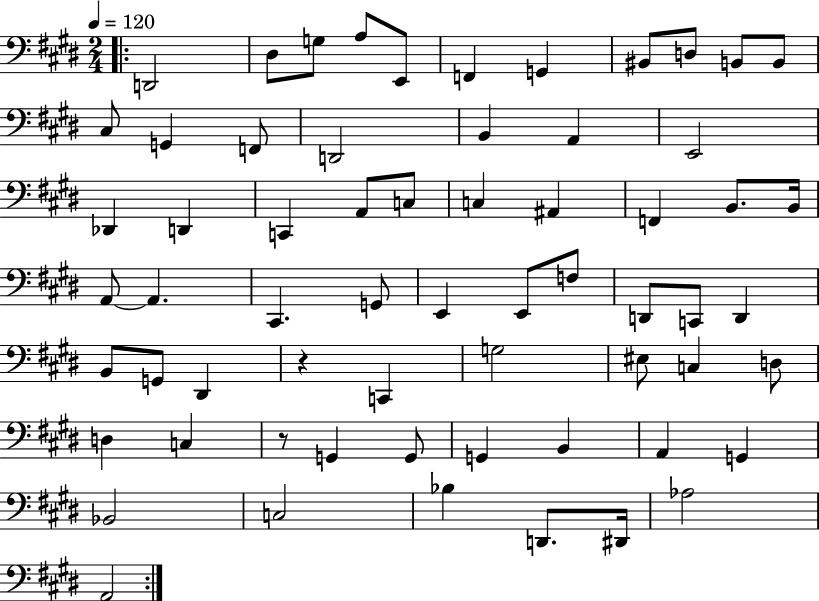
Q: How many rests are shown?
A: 2